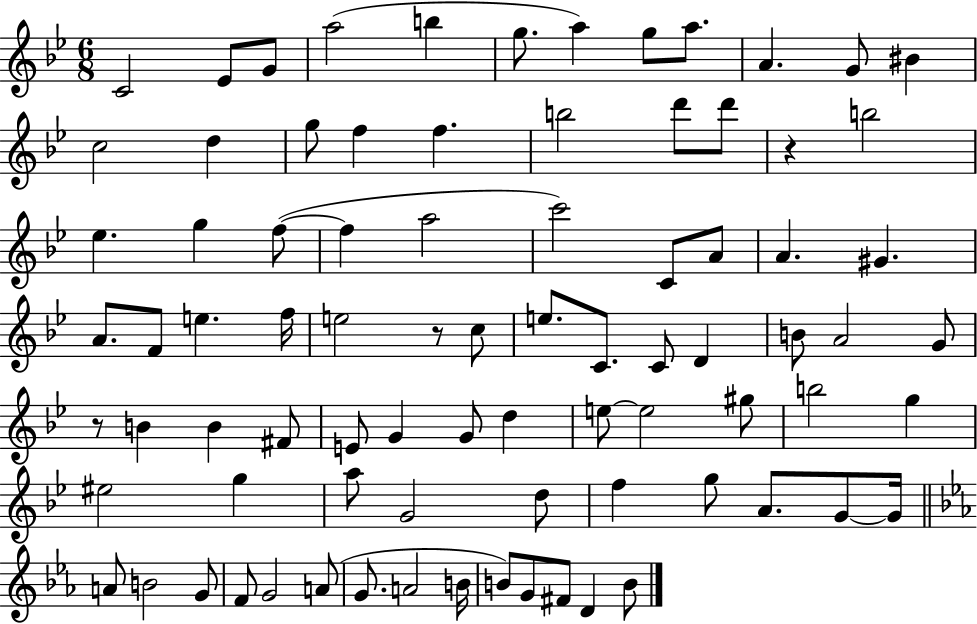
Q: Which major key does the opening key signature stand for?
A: Bb major